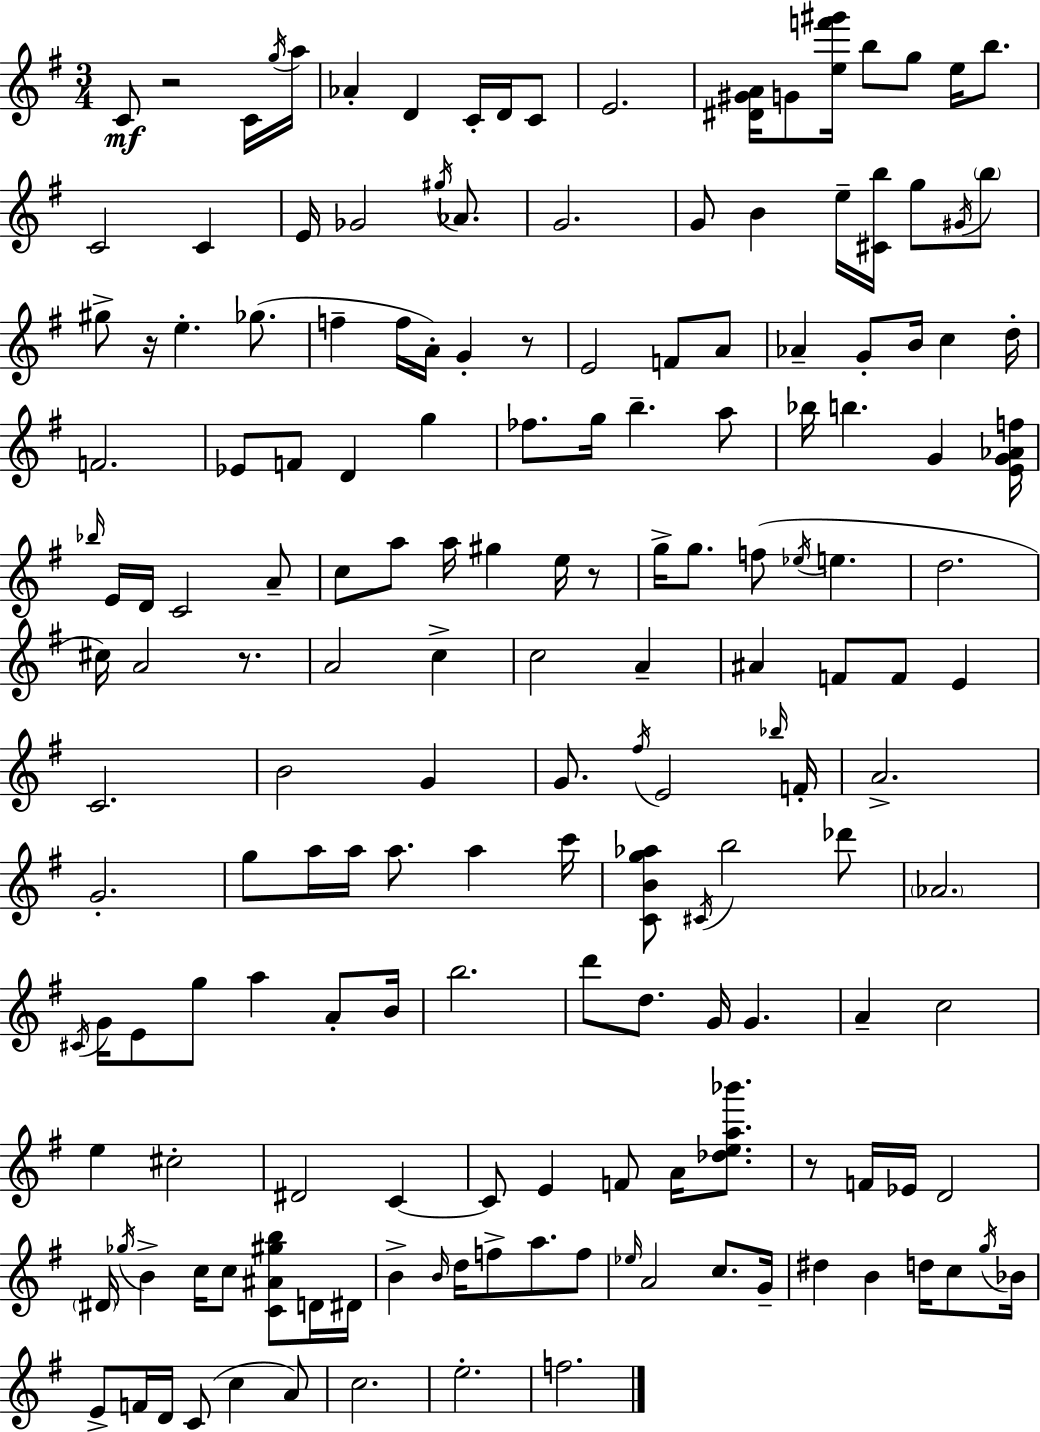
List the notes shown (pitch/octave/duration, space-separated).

C4/e R/h C4/s {G5/s} A5/s Ab4/q D4/q C4/s D4/s C4/e E4/h. [D#4,G#4,A4]/s G4/e [E5,F6,G#6]/s B5/e G5/e E5/s B5/e. C4/h C4/q E4/s Gb4/h {G#5/s} Ab4/e. G4/h. G4/e B4/q E5/s [C#4,B5]/s G5/e {G#4/s} B5/e G#5/e R/s E5/q. Gb5/e. F5/q F5/s A4/s G4/q R/e E4/h F4/e A4/e Ab4/q G4/e B4/s C5/q D5/s F4/h. Eb4/e F4/e D4/q G5/q Fb5/e. G5/s B5/q. A5/e Bb5/s B5/q. G4/q [E4,G4,Ab4,F5]/s {Bb5/s} E4/s D4/s C4/h A4/e C5/e A5/e A5/s G#5/q E5/s R/e G5/s G5/e. F5/e {Eb5/s} E5/q. D5/h. C#5/s A4/h R/e. A4/h C5/q C5/h A4/q A#4/q F4/e F4/e E4/q C4/h. B4/h G4/q G4/e. {F#5/s} E4/h {Bb5/s} F4/s A4/h. G4/h. G5/e A5/s A5/s A5/e. A5/q C6/s [C4,B4,G5,Ab5]/e {C#4/s} B5/h Db6/e Ab4/h. {C#4/s} G4/s E4/e G5/e A5/q A4/e B4/s B5/h. D6/e D5/e. G4/s G4/q. A4/q C5/h E5/q C#5/h D#4/h C4/q C4/e E4/q F4/e A4/s [Db5,E5,A5,Bb6]/e. R/e F4/s Eb4/s D4/h D#4/s {Gb5/s} B4/q C5/s C5/e [C4,A#4,G#5,B5]/e D4/s D#4/s B4/q {B4/s} D5/s F5/e A5/e. F5/e {Eb5/s} A4/h C5/e. G4/s D#5/q B4/q D5/s C5/e {G5/s} Bb4/s E4/e F4/s D4/s C4/e C5/q A4/e C5/h. E5/h. F5/h.